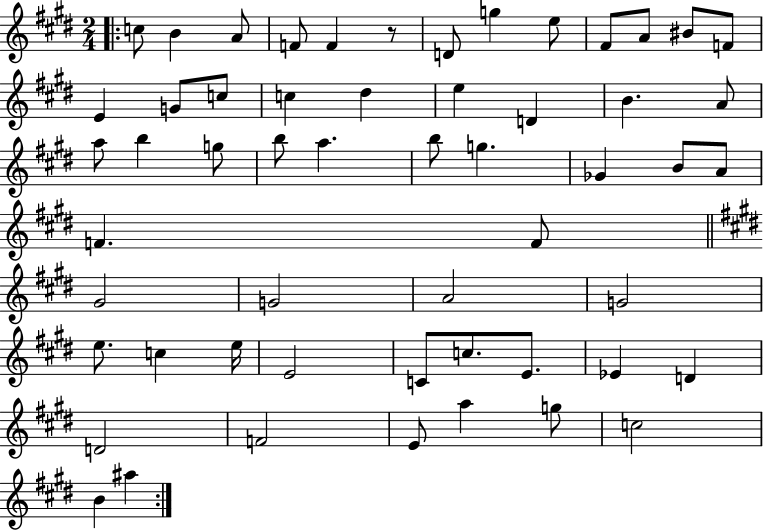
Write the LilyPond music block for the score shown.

{
  \clef treble
  \numericTimeSignature
  \time 2/4
  \key e \major
  \repeat volta 2 { \bar ".|:" c''8 b'4 a'8 | f'8 f'4 r8 | d'8 g''4 e''8 | fis'8 a'8 bis'8 f'8 | \break e'4 g'8 c''8 | c''4 dis''4 | e''4 d'4 | b'4. a'8 | \break a''8 b''4 g''8 | b''8 a''4. | b''8 g''4. | ges'4 b'8 a'8 | \break f'4. f'8 | \bar "||" \break \key e \major gis'2 | g'2 | a'2 | g'2 | \break e''8. c''4 e''16 | e'2 | c'8 c''8. e'8. | ees'4 d'4 | \break d'2 | f'2 | e'8 a''4 g''8 | c''2 | \break b'4 ais''4 | }
}